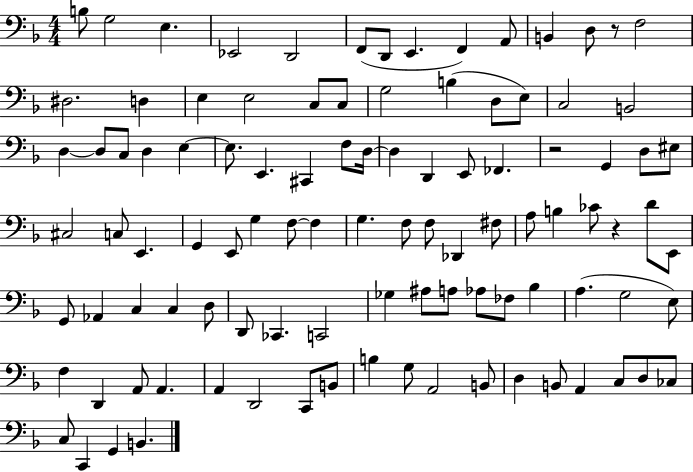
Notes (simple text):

B3/e G3/h E3/q. Eb2/h D2/h F2/e D2/e E2/q. F2/q A2/e B2/q D3/e R/e F3/h D#3/h. D3/q E3/q E3/h C3/e C3/e G3/h B3/q D3/e E3/e C3/h B2/h D3/q D3/e C3/e D3/q E3/q E3/e. E2/q. C#2/q F3/e D3/s D3/q D2/q E2/e Fb2/q. R/h G2/q D3/e E#3/e C#3/h C3/e E2/q. G2/q E2/e G3/q F3/e F3/q G3/q. F3/e F3/e Db2/q F#3/e A3/e B3/q Cb4/e R/q D4/e E2/e G2/e Ab2/q C3/q C3/q D3/e D2/e Cb2/q. C2/h Gb3/q A#3/e A3/e Ab3/e Fb3/e Bb3/q A3/q. G3/h E3/e F3/q D2/q A2/e A2/q. A2/q D2/h C2/e B2/e B3/q G3/e A2/h B2/e D3/q B2/e A2/q C3/e D3/e Cb3/e C3/e C2/q G2/q B2/q.